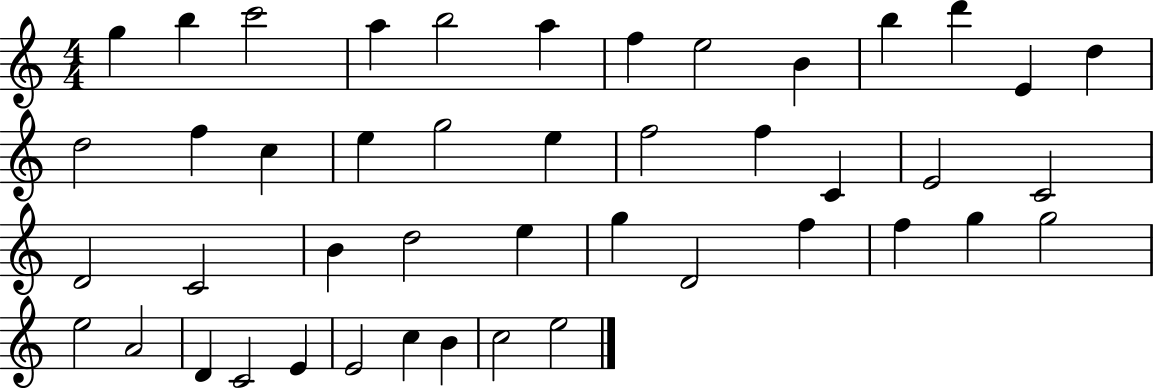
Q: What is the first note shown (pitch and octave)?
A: G5